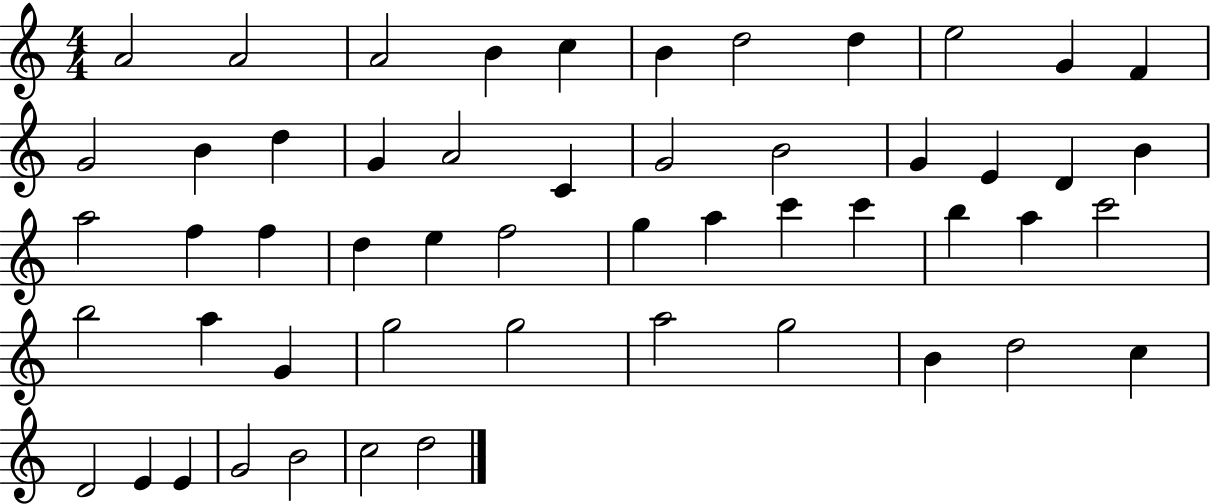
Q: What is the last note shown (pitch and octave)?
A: D5